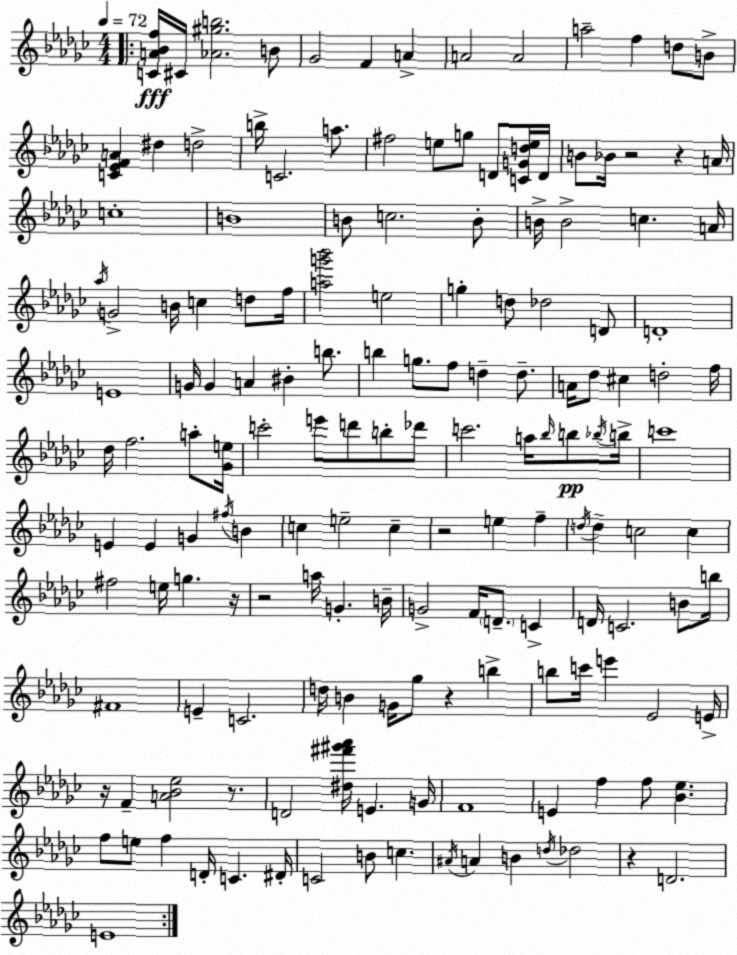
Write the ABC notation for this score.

X:1
T:
M:4/4
L:1/8
Q:1/4=72
K:Ebm
|: !fff![=C=ABf]/2 ^C/2 [_A^g=b]6 =B | G4 F2 !accent!=A2 | =A4 =A4 | !tenuto!=a4 f2 =d !accent!=B |
[=CEF=A]2 ^d2 !accent!=d4 | !accent!=b/2 =C6 =a3/2 | ^f4 =e =g =D [=C=G=d=e]/2 =D/2 | =B _B/2 z4 z2 =A/2 |
.=c8 | =B8 | =B =c6 .=B | !accent!=B/2 !accent!=B4 =c3 =A/2 |
{/a/2} !accent!=G4 =B/2 =c2 =d f/2 | [=a=g'b']4 =e4 | .=g2 =d _d4 =D | .=D8 |
=E8 | =G/2 =G2 =A2 .^B2 =b3/2 | =b2 =g3/2 f !tenuto!=d2 !tenuto!=d3/2 | =A/2 d ^c2 .=d4 f/2 |
d/2 f6 .=a [G=e]/2 | .=c'4 =e' =d' .=b _d' | =c'6 =a/2 {b/2} !pp!=b {/_b/2} !accent!=b/2 | =c'8 |
=E2 =E2 =G2 {/^f/2} =B2 | =c2 !tenuto!=e4 !tenuto!=c2 | z4 =e2 !tenuto!f2 | {/=d/2} !tenuto!=d2 =c4 =c2 |
^f4 =e/2 =g3 z/2 | z4 =a/2 .=G3 !tenuto!=B/2 | !accent!=G4 F/2 !tenuto!=D3/2 !accent!=C2 | =D/2 =C6 =B =b/2 |
^F8 | !tenuto!=E2 =C6 | =d/2 =B2 =G/2 _g z2 !accent!=b2 | =b =c'/2 =e'2 _E4 !accent!=E/2 |
z/2 !tenuto!F2 [=ABe]4 z3/2 | =D4 [^d^f'^g'a']/2 =E3 =G/2 | F8 | =E2 f2 f [B_e]3 |
f =e f2 .=D/2 =C3 .^D/2 | =C4 =B =c3 | {/^A/2} =A2 =B2 {/=d/2} _d4 | z2 =D6 |
=E8 :|